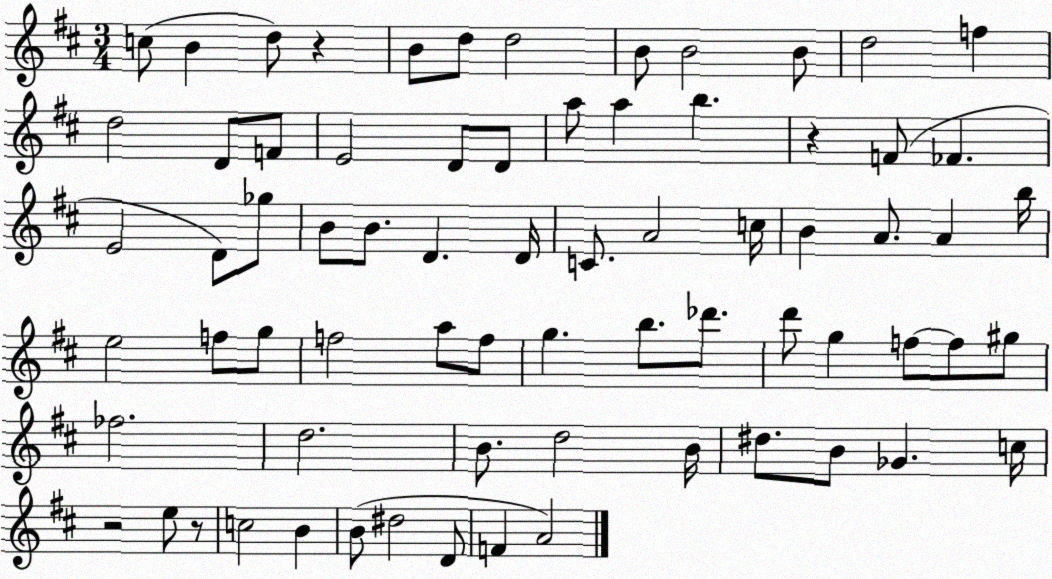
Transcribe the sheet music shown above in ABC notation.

X:1
T:
M:3/4
L:1/8
K:D
(=c B2 d) z2 | B d d4 | B B4 B | d4 =f2 |
d4 D =F | E4 D D | a a2 b3 | z2 (=F _F3 |
E4 D) _g | B B3/2 D3 D/2 | =C3/2 A4 =c/2 | B2 A3/2 A2 b/2 |
e4 =f g | =f4 a =f | g3 b3/2 _d'3/2 | d' g2 =f- =f ^g |
_f6 | d6 | B3/2 d4 B/2 | ^d3/2 B _G3 =c/2 |
z4 e z | =c4 B2 | (B ^d4 =D | =F2 A4) |]